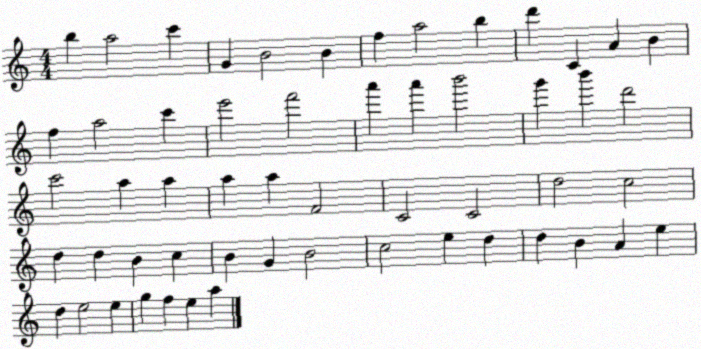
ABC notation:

X:1
T:
M:4/4
L:1/8
K:C
b2 a4 c'2 | G2 B4 B2 | f2 a4 b2 | d'2 C2 A2 B2 |
f2 a4 c'2 | e'4 f'4 | a'2 a'2 b'4 | g'2 b'2 d'4 |
c'4 a2 a2 | a2 a2 F4 | C4 C4 | d4 c4 |
d2 d2 B2 c2 | B2 G2 B4 | c4 e2 d2 | d2 B2 A2 e2 |
d2 e4 e2 | g2 f2 e2 a2 |]